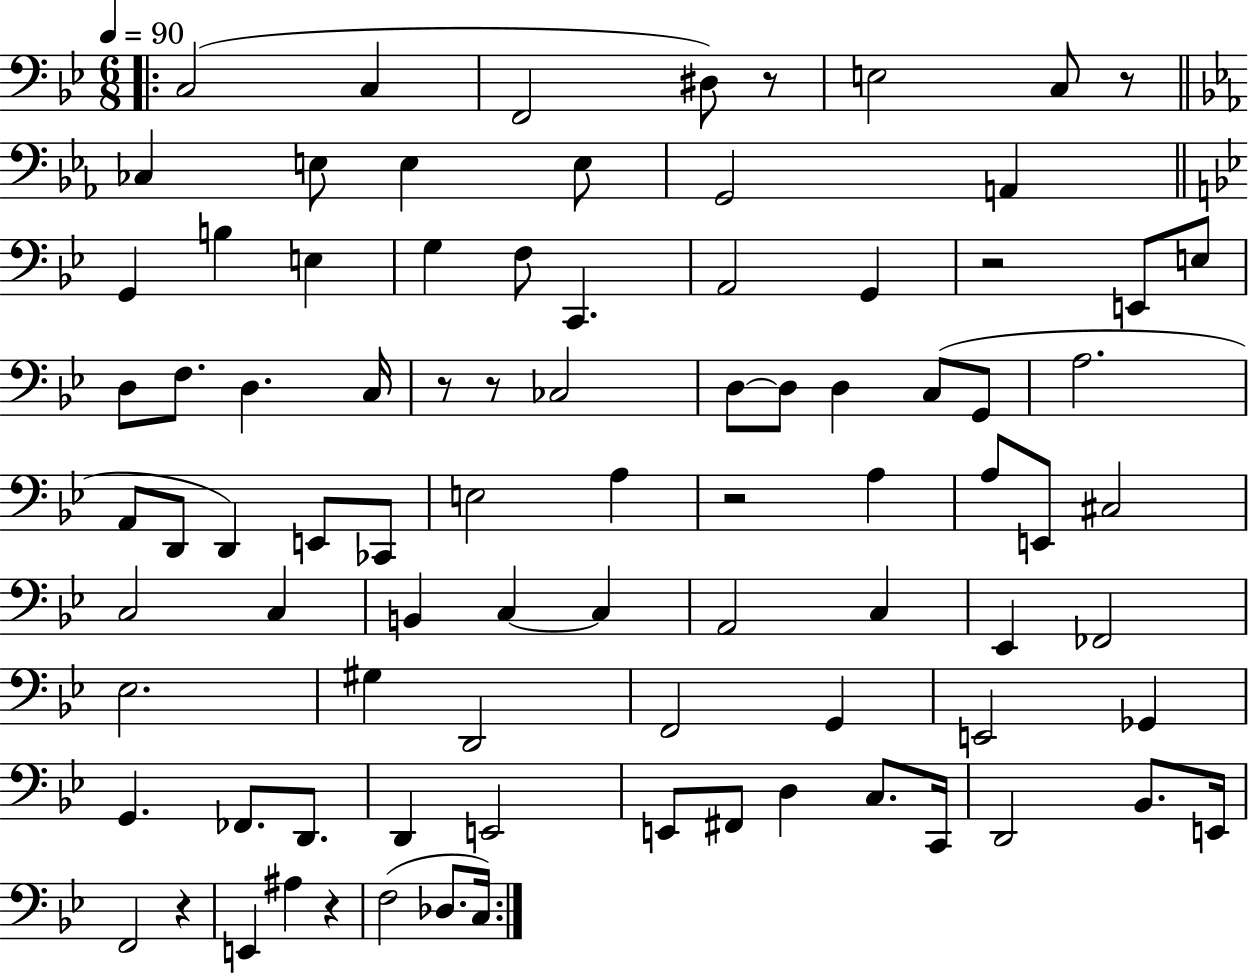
{
  \clef bass
  \numericTimeSignature
  \time 6/8
  \key bes \major
  \tempo 4 = 90
  \repeat volta 2 { \bar ".|:" c2( c4 | f,2 dis8) r8 | e2 c8 r8 | \bar "||" \break \key c \minor ces4 e8 e4 e8 | g,2 a,4 | \bar "||" \break \key g \minor g,4 b4 e4 | g4 f8 c,4. | a,2 g,4 | r2 e,8 e8 | \break d8 f8. d4. c16 | r8 r8 ces2 | d8~ d8 d4 c8( g,8 | a2. | \break a,8 d,8 d,4) e,8 ces,8 | e2 a4 | r2 a4 | a8 e,8 cis2 | \break c2 c4 | b,4 c4~ c4 | a,2 c4 | ees,4 fes,2 | \break ees2. | gis4 d,2 | f,2 g,4 | e,2 ges,4 | \break g,4. fes,8. d,8. | d,4 e,2 | e,8 fis,8 d4 c8. c,16 | d,2 bes,8. e,16 | \break f,2 r4 | e,4 ais4 r4 | f2( des8. c16) | }
}